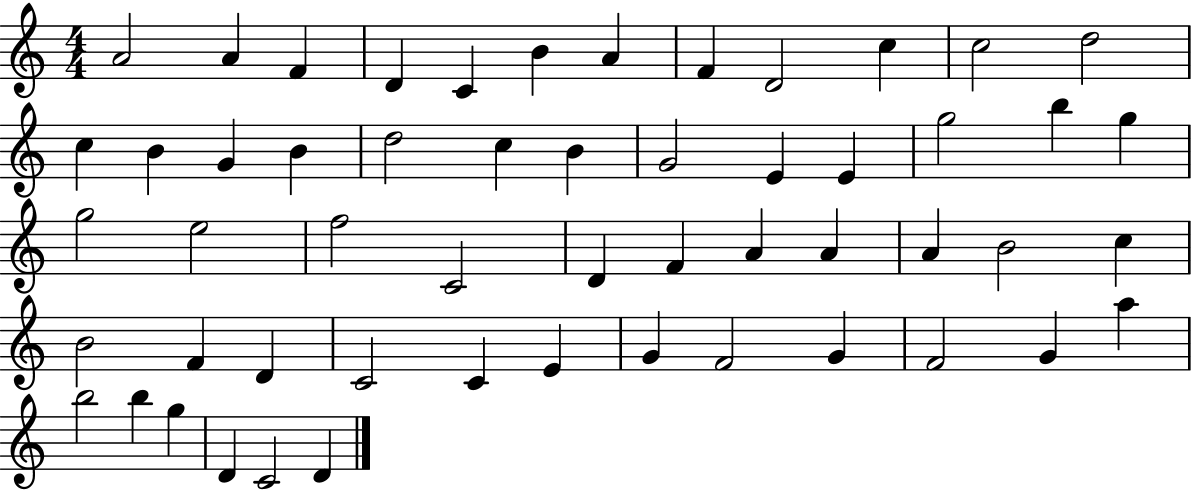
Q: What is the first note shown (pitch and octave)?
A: A4